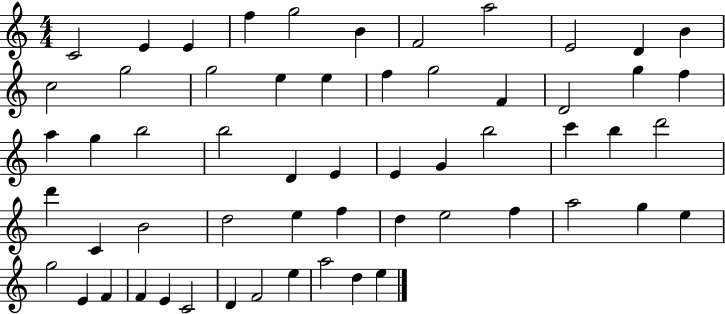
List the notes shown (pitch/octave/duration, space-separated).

C4/h E4/q E4/q F5/q G5/h B4/q F4/h A5/h E4/h D4/q B4/q C5/h G5/h G5/h E5/q E5/q F5/q G5/h F4/q D4/h G5/q F5/q A5/q G5/q B5/h B5/h D4/q E4/q E4/q G4/q B5/h C6/q B5/q D6/h D6/q C4/q B4/h D5/h E5/q F5/q D5/q E5/h F5/q A5/h G5/q E5/q G5/h E4/q F4/q F4/q E4/q C4/h D4/q F4/h E5/q A5/h D5/q E5/q